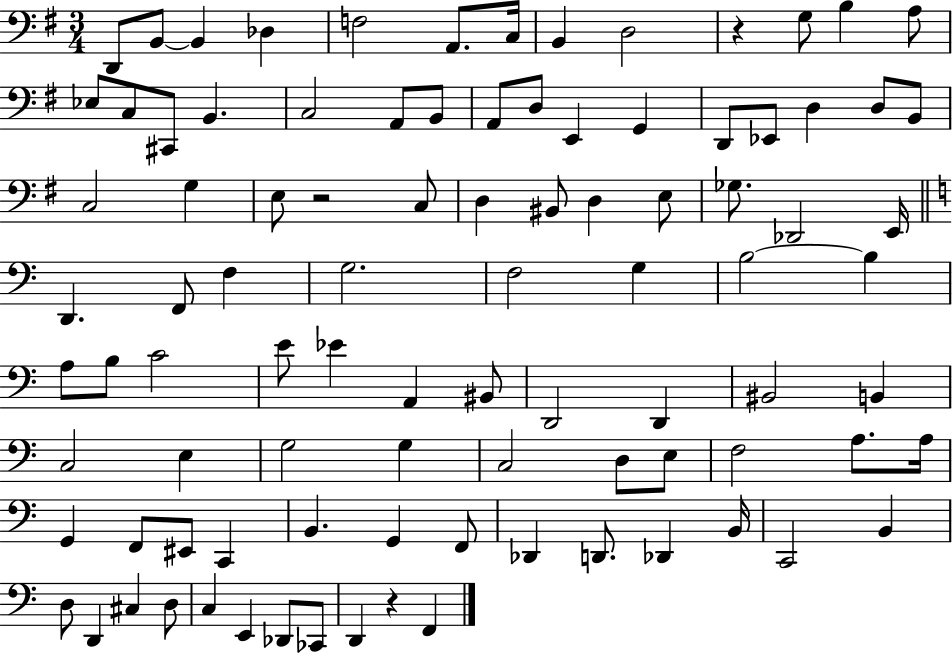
{
  \clef bass
  \numericTimeSignature
  \time 3/4
  \key g \major
  d,8 b,8~ b,4 des4 | f2 a,8. c16 | b,4 d2 | r4 g8 b4 a8 | \break ees8 c8 cis,8 b,4. | c2 a,8 b,8 | a,8 d8 e,4 g,4 | d,8 ees,8 d4 d8 b,8 | \break c2 g4 | e8 r2 c8 | d4 bis,8 d4 e8 | ges8. des,2 e,16 | \break \bar "||" \break \key c \major d,4. f,8 f4 | g2. | f2 g4 | b2~ b4 | \break a8 b8 c'2 | e'8 ees'4 a,4 bis,8 | d,2 d,4 | bis,2 b,4 | \break c2 e4 | g2 g4 | c2 d8 e8 | f2 a8. a16 | \break g,4 f,8 eis,8 c,4 | b,4. g,4 f,8 | des,4 d,8. des,4 b,16 | c,2 b,4 | \break d8 d,4 cis4 d8 | c4 e,4 des,8 ces,8 | d,4 r4 f,4 | \bar "|."
}